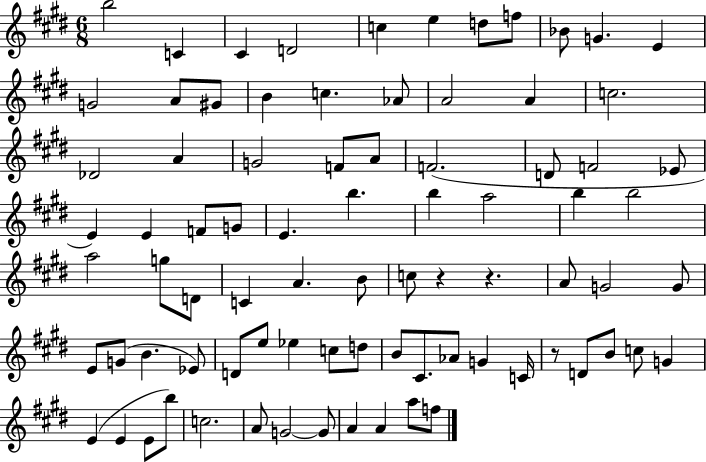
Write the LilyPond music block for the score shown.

{
  \clef treble
  \numericTimeSignature
  \time 6/8
  \key e \major
  b''2 c'4 | cis'4 d'2 | c''4 e''4 d''8 f''8 | bes'8 g'4. e'4 | \break g'2 a'8 gis'8 | b'4 c''4. aes'8 | a'2 a'4 | c''2. | \break des'2 a'4 | g'2 f'8 a'8 | f'2.( | d'8 f'2 ees'8 | \break e'4) e'4 f'8 g'8 | e'4. b''4. | b''4 a''2 | b''4 b''2 | \break a''2 g''8 d'8 | c'4 a'4. b'8 | c''8 r4 r4. | a'8 g'2 g'8 | \break e'8 g'8( b'4. ees'8) | d'8 e''8 ees''4 c''8 d''8 | b'8 cis'8. aes'8 g'4 c'16 | r8 d'8 b'8 c''8 g'4 | \break e'4( e'4 e'8 b''8) | c''2. | a'8 g'2~ g'8 | a'4 a'4 a''8 f''8 | \break \bar "|."
}